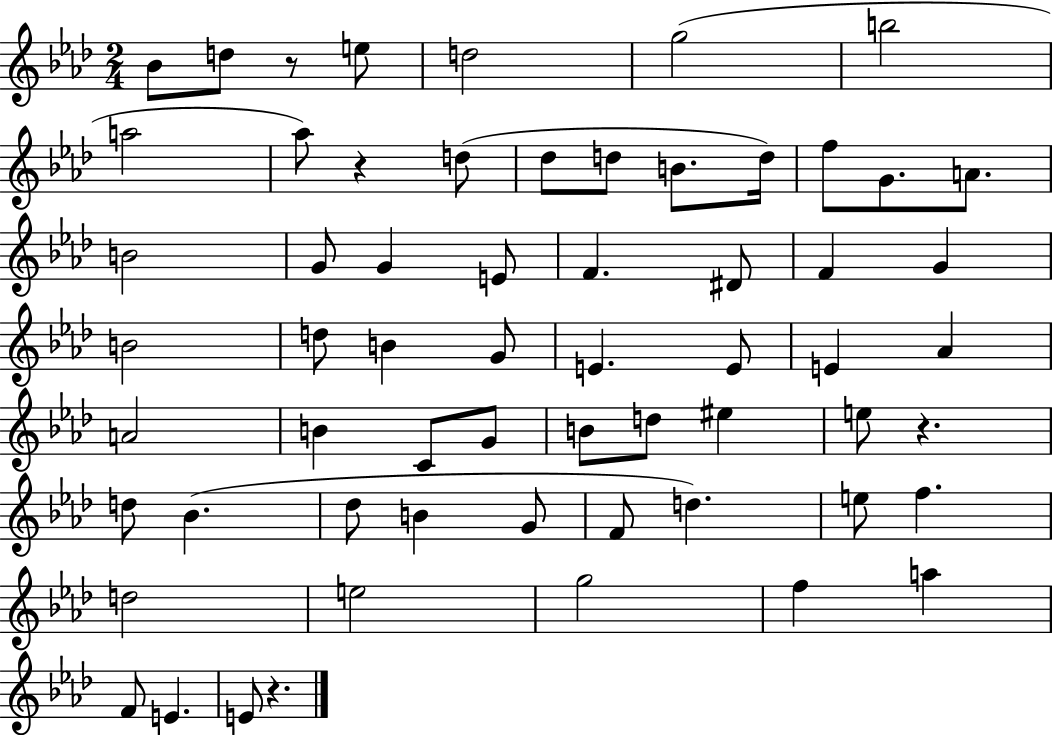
Bb4/e D5/e R/e E5/e D5/h G5/h B5/h A5/h Ab5/e R/q D5/e Db5/e D5/e B4/e. D5/s F5/e G4/e. A4/e. B4/h G4/e G4/q E4/e F4/q. D#4/e F4/q G4/q B4/h D5/e B4/q G4/e E4/q. E4/e E4/q Ab4/q A4/h B4/q C4/e G4/e B4/e D5/e E#5/q E5/e R/q. D5/e Bb4/q. Db5/e B4/q G4/e F4/e D5/q. E5/e F5/q. D5/h E5/h G5/h F5/q A5/q F4/e E4/q. E4/e R/q.